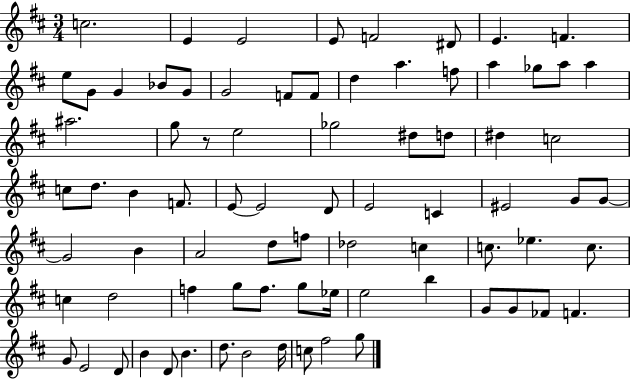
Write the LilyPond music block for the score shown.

{
  \clef treble
  \numericTimeSignature
  \time 3/4
  \key d \major
  c''2. | e'4 e'2 | e'8 f'2 dis'8 | e'4. f'4. | \break e''8 g'8 g'4 bes'8 g'8 | g'2 f'8 f'8 | d''4 a''4. f''8 | a''4 ges''8 a''8 a''4 | \break ais''2. | g''8 r8 e''2 | ges''2 dis''8 d''8 | dis''4 c''2 | \break c''8 d''8. b'4 f'8. | e'8~ e'2 d'8 | e'2 c'4 | eis'2 g'8 g'8~ | \break g'2 b'4 | a'2 d''8 f''8 | des''2 c''4 | c''8. ees''4. c''8. | \break c''4 d''2 | f''4 g''8 f''8. g''8 ees''16 | e''2 b''4 | g'8 g'8 fes'8 f'4. | \break g'8 e'2 d'8 | b'4 d'8 b'4. | d''8. b'2 d''16 | c''8 fis''2 g''8 | \break \bar "|."
}